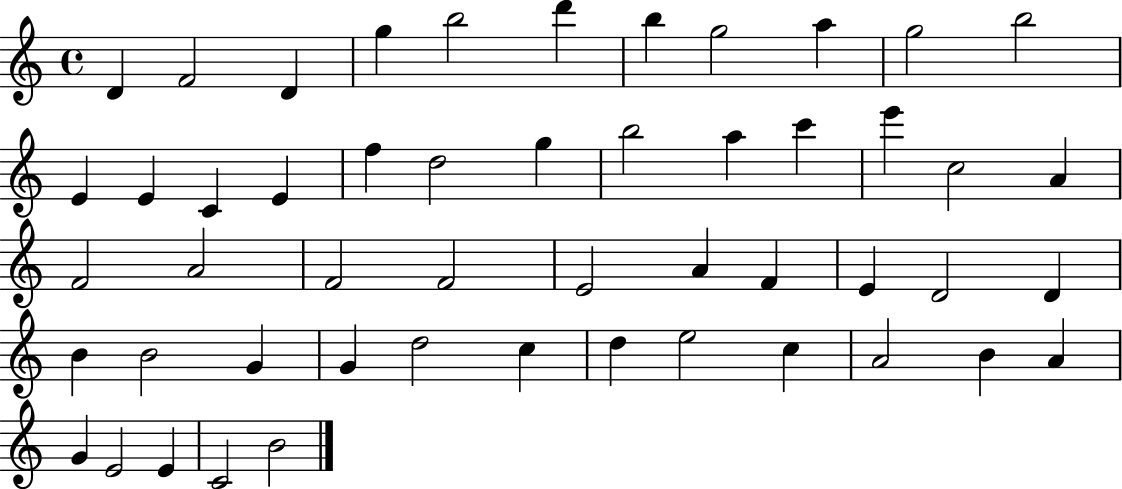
D4/q F4/h D4/q G5/q B5/h D6/q B5/q G5/h A5/q G5/h B5/h E4/q E4/q C4/q E4/q F5/q D5/h G5/q B5/h A5/q C6/q E6/q C5/h A4/q F4/h A4/h F4/h F4/h E4/h A4/q F4/q E4/q D4/h D4/q B4/q B4/h G4/q G4/q D5/h C5/q D5/q E5/h C5/q A4/h B4/q A4/q G4/q E4/h E4/q C4/h B4/h